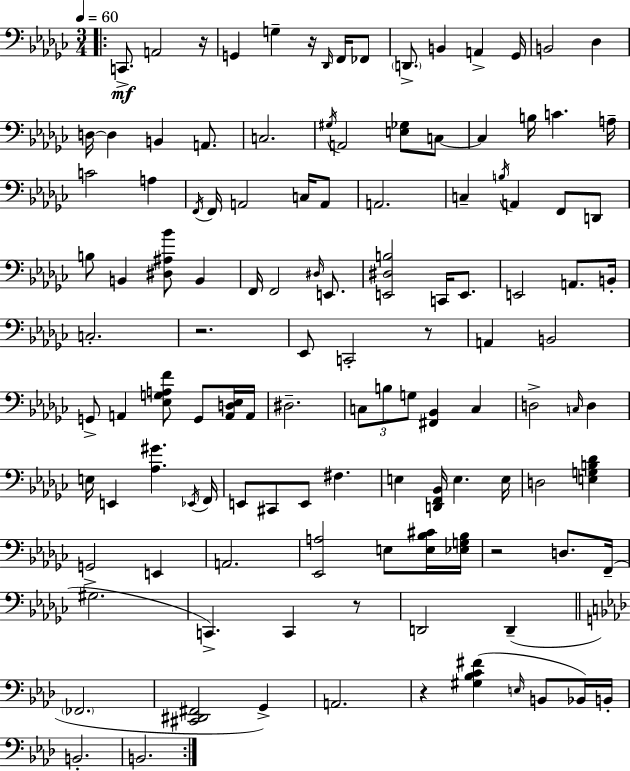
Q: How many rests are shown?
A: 7